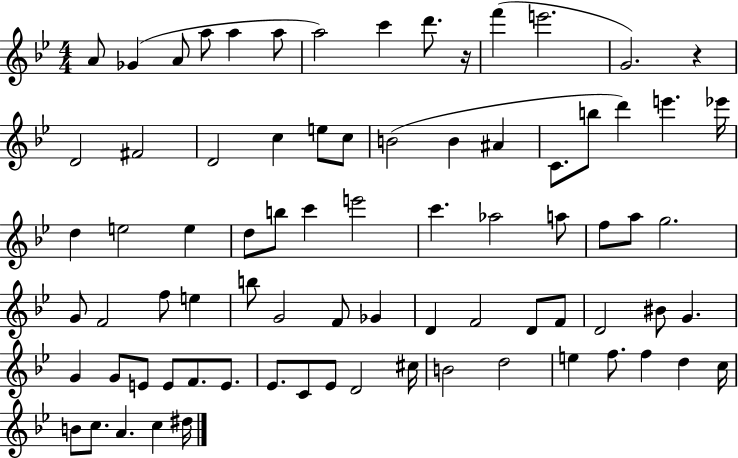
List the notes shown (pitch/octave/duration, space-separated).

A4/e Gb4/q A4/e A5/e A5/q A5/e A5/h C6/q D6/e. R/s F6/q E6/h. G4/h. R/q D4/h F#4/h D4/h C5/q E5/e C5/e B4/h B4/q A#4/q C4/e. B5/e D6/q E6/q. Eb6/s D5/q E5/h E5/q D5/e B5/e C6/q E6/h C6/q. Ab5/h A5/e F5/e A5/e G5/h. G4/e F4/h F5/e E5/q B5/e G4/h F4/e Gb4/q D4/q F4/h D4/e F4/e D4/h B#4/e G4/q. G4/q G4/e E4/e E4/e F4/e. E4/e. Eb4/e. C4/e Eb4/e D4/h C#5/s B4/h D5/h E5/q F5/e. F5/q D5/q C5/s B4/e C5/e. A4/q. C5/q D#5/s